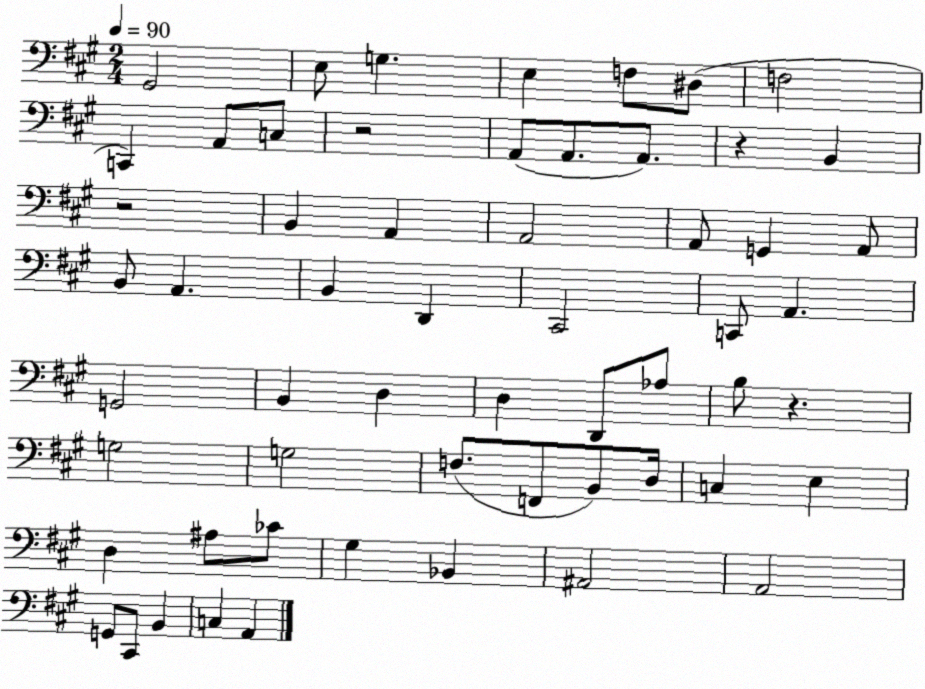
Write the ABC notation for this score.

X:1
T:
M:2/4
L:1/8
Q:1/4=90
K:A clef=bass
G,,4 | E, =G,3 | E,2 =F, (^D, | =F,4 |
=C,,2) A,, =C, | z4 | (A,, A,,3/2 A,,3/2) | z2 B,,2 |
z4 | B,,2 A,,2 | A,,4 | A,, =G,,2 A,, |
B,, A,,3 | B,,2 D,,2 | C,,4 | =C,, A,,3 |
=G,,4 | B,,2 D,2 | D,2 D,, _A, | B, z3 |
=G,4 | =G,4 | (=F,3/2 =F,, B,,) D,/2 | =C,2 E,2 |
D,2 ^A, _C | G,2 _B,,2 | ^A,,4 | A,,4 |
=G,, C,, B,,2 | =C,2 A,,2 |]